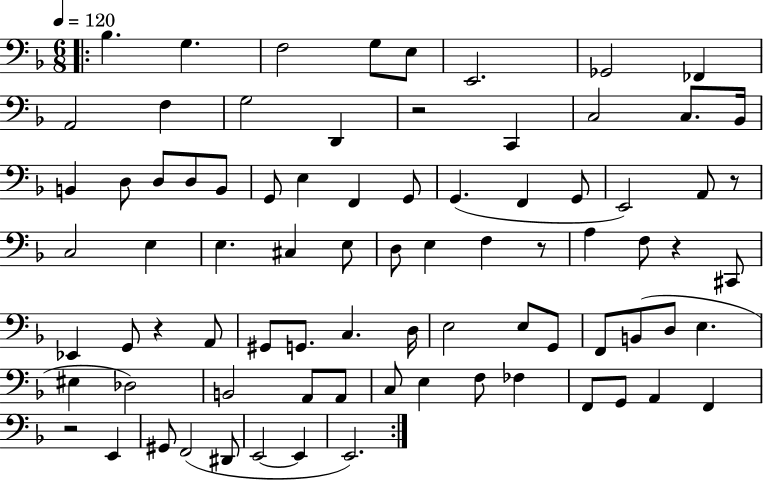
{
  \clef bass
  \numericTimeSignature
  \time 6/8
  \key f \major
  \tempo 4 = 120
  \repeat volta 2 { \bar ".|:" bes4. g4. | f2 g8 e8 | e,2. | ges,2 fes,4 | \break a,2 f4 | g2 d,4 | r2 c,4 | c2 c8. bes,16 | \break b,4 d8 d8 d8 b,8 | g,8 e4 f,4 g,8 | g,4.( f,4 g,8 | e,2) a,8 r8 | \break c2 e4 | e4. cis4 e8 | d8 e4 f4 r8 | a4 f8 r4 cis,8 | \break ees,4 g,8 r4 a,8 | gis,8 g,8. c4. d16 | e2 e8 g,8 | f,8 b,8( d8 e4. | \break eis4 des2) | b,2 a,8 a,8 | c8 e4 f8 fes4 | f,8 g,8 a,4 f,4 | \break r2 e,4 | gis,8 f,2( dis,8 | e,2~ e,4 | e,2.) | \break }
}